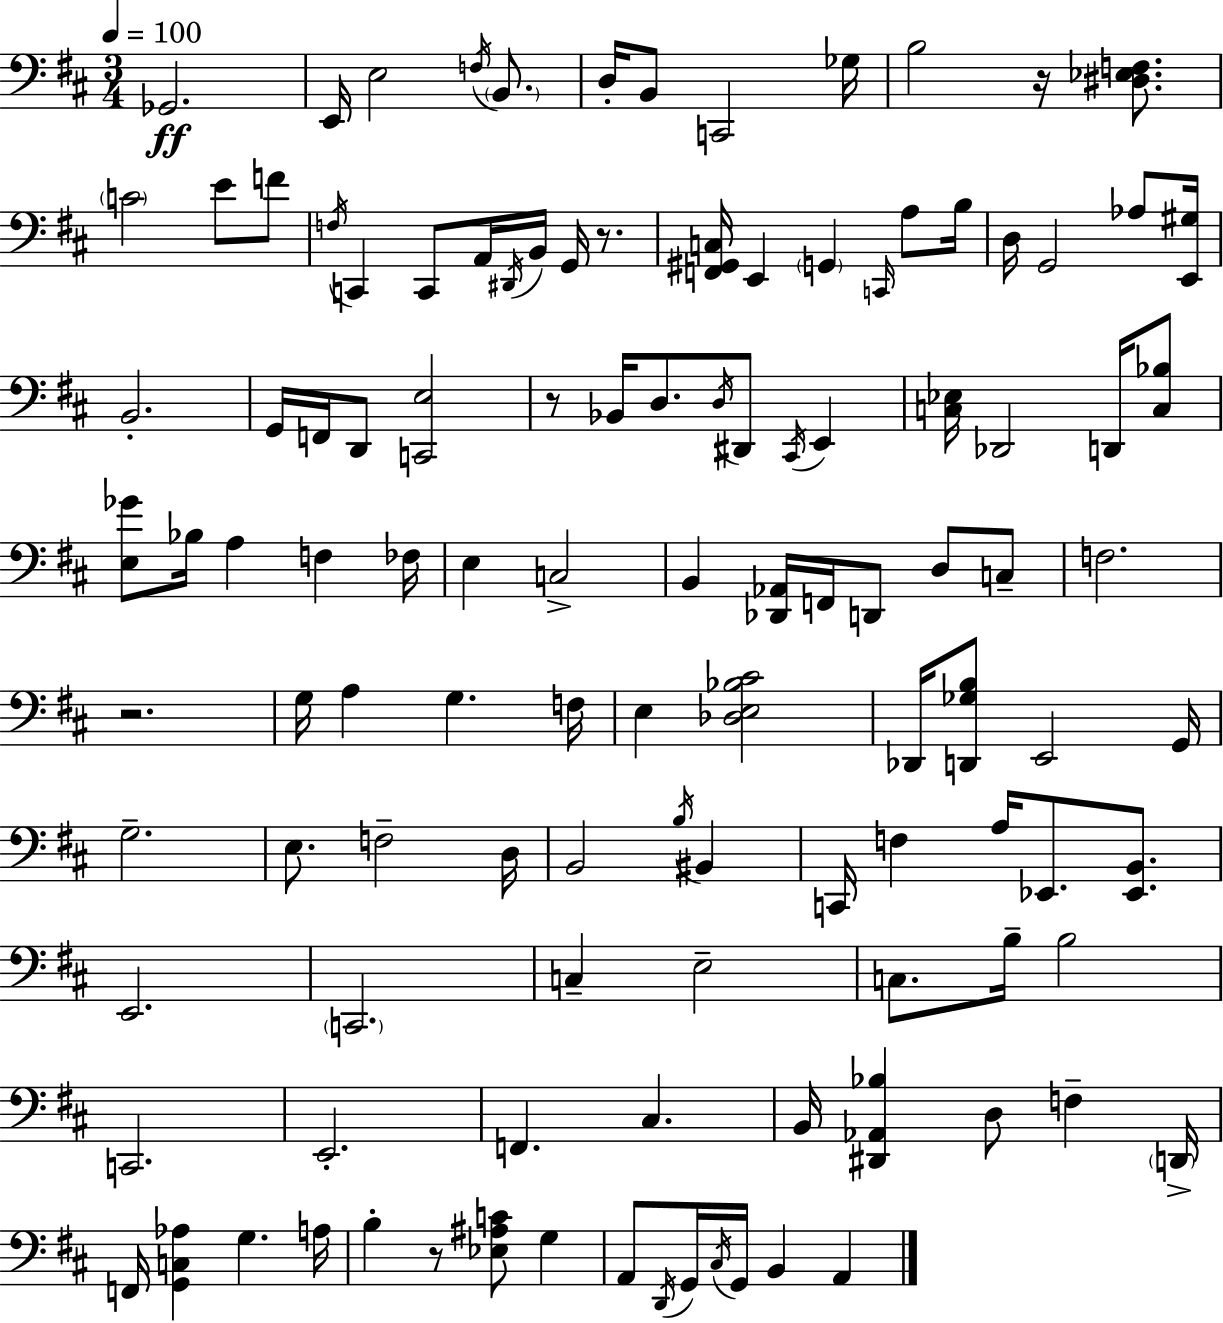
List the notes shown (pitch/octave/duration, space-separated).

Gb2/h. E2/s E3/h {F3/s} B2/e. D3/s B2/e C2/h Gb3/s B3/h R/s [D#3,Eb3,F3]/e. C4/h E4/e F4/e {F3/s} C2/q C2/e A2/s {D#2/s} B2/s G2/s R/e. [F2,G#2,C3]/s E2/q G2/q {C2/s} A3/e B3/s D3/s G2/h Ab3/e [E2,G#3]/s B2/h. G2/s F2/s D2/e [C2,E3]/h R/e Bb2/s D3/e. {D3/s} D#2/e {C#2/s} E2/q [C3,Eb3]/s Db2/h D2/s [C3,Bb3]/e [E3,Gb4]/e Bb3/s A3/q F3/q Fb3/s E3/q C3/h B2/q [Db2,Ab2]/s F2/s D2/e D3/e C3/e F3/h. R/h. G3/s A3/q G3/q. F3/s E3/q [Db3,E3,Bb3,C#4]/h Db2/s [D2,Gb3,B3]/e E2/h G2/s G3/h. E3/e. F3/h D3/s B2/h {B3/s} B#2/q C2/s F3/q A3/s Eb2/e. [Eb2,B2]/e. E2/h. C2/h. C3/q E3/h C3/e. B3/s B3/h C2/h. E2/h. F2/q. C#3/q. B2/s [D#2,Ab2,Bb3]/q D3/e F3/q D2/s F2/s [G2,C3,Ab3]/q G3/q. A3/s B3/q R/e [Eb3,A#3,C4]/e G3/q A2/e {D2/s} G2/s {C#3/s} G2/s B2/q A2/q